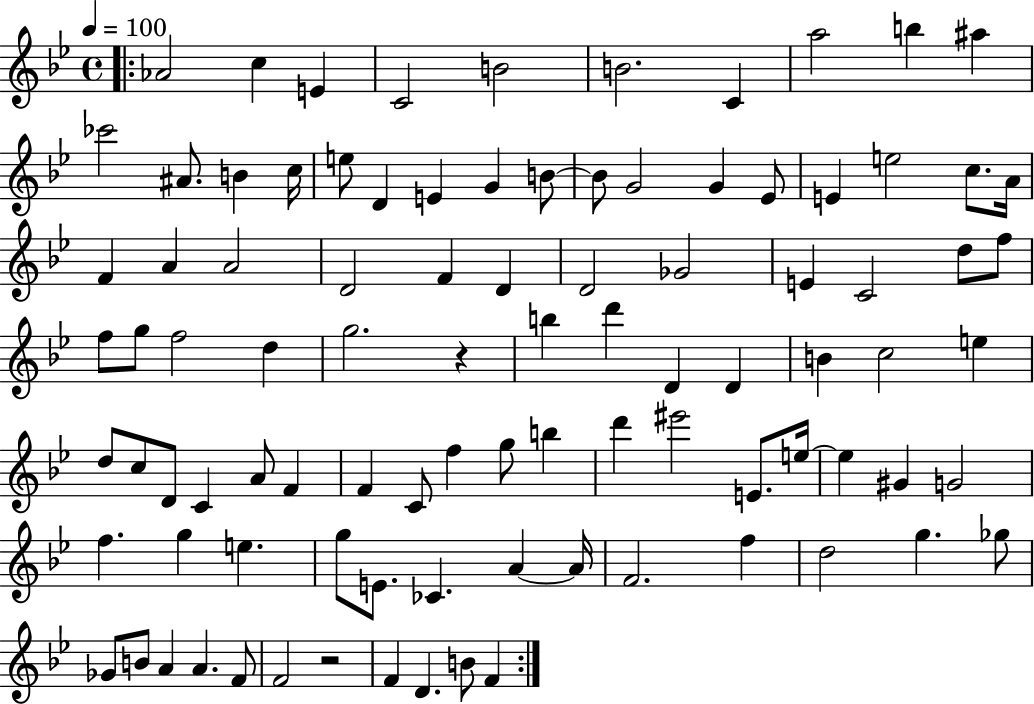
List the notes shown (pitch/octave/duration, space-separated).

Ab4/h C5/q E4/q C4/h B4/h B4/h. C4/q A5/h B5/q A#5/q Cb6/h A#4/e. B4/q C5/s E5/e D4/q E4/q G4/q B4/e B4/e G4/h G4/q Eb4/e E4/q E5/h C5/e. A4/s F4/q A4/q A4/h D4/h F4/q D4/q D4/h Gb4/h E4/q C4/h D5/e F5/e F5/e G5/e F5/h D5/q G5/h. R/q B5/q D6/q D4/q D4/q B4/q C5/h E5/q D5/e C5/e D4/e C4/q A4/e F4/q F4/q C4/e F5/q G5/e B5/q D6/q E#6/h E4/e. E5/s E5/q G#4/q G4/h F5/q. G5/q E5/q. G5/e E4/e. Cb4/q. A4/q A4/s F4/h. F5/q D5/h G5/q. Gb5/e Gb4/e B4/e A4/q A4/q. F4/e F4/h R/h F4/q D4/q. B4/e F4/q